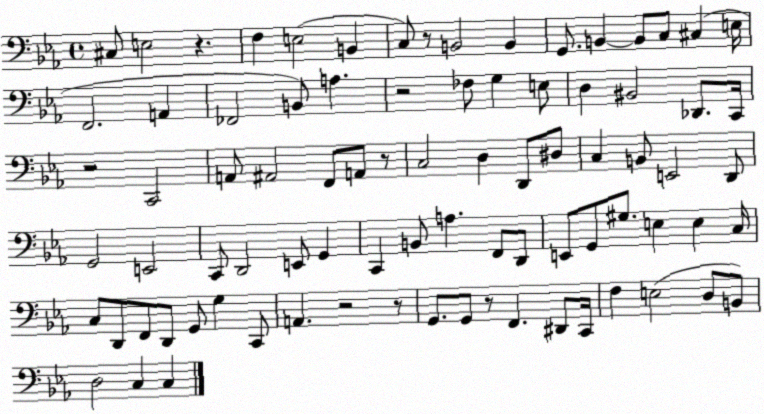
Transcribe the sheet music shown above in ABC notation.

X:1
T:
M:C
L:1/8
K:Eb clef=bass
^C, =E,4 z3 | F,2 (=E,4 =B,,2 | C,) z =B,,4 =B,,2 | G,,3/2 =B,,2- =B,, C, (^C,2 =E,/2 |
F,,6 =A,,2 | _F,,4 =B,,) =A,3 | z4 _F, G,2 =E, | D,2 ^B,,4 _D,,3/2 C,,/2 |
z4 C,,4 | =A,, ^A,,4 F,, =A,, z | C,4 D,2 D,, ^D, | C,2 =B,, =E,,4 D,, |
G,,4 =E,,4 | C,, D,,4 =E,, G,,2 | C,,2 =B,, =A,3 F,, D,, | =E,, G,, ^G,3/2 =E,2 =E,2 C,/2 |
C, D,, F,, D,, G,, G,2 C,, | =A,,3 z4 z | G,,3/2 G,, z F,,3 ^D,, C,,/2 | F,2 (=E,4 D, =B,,) |
D,4 C,2 C,2 |]